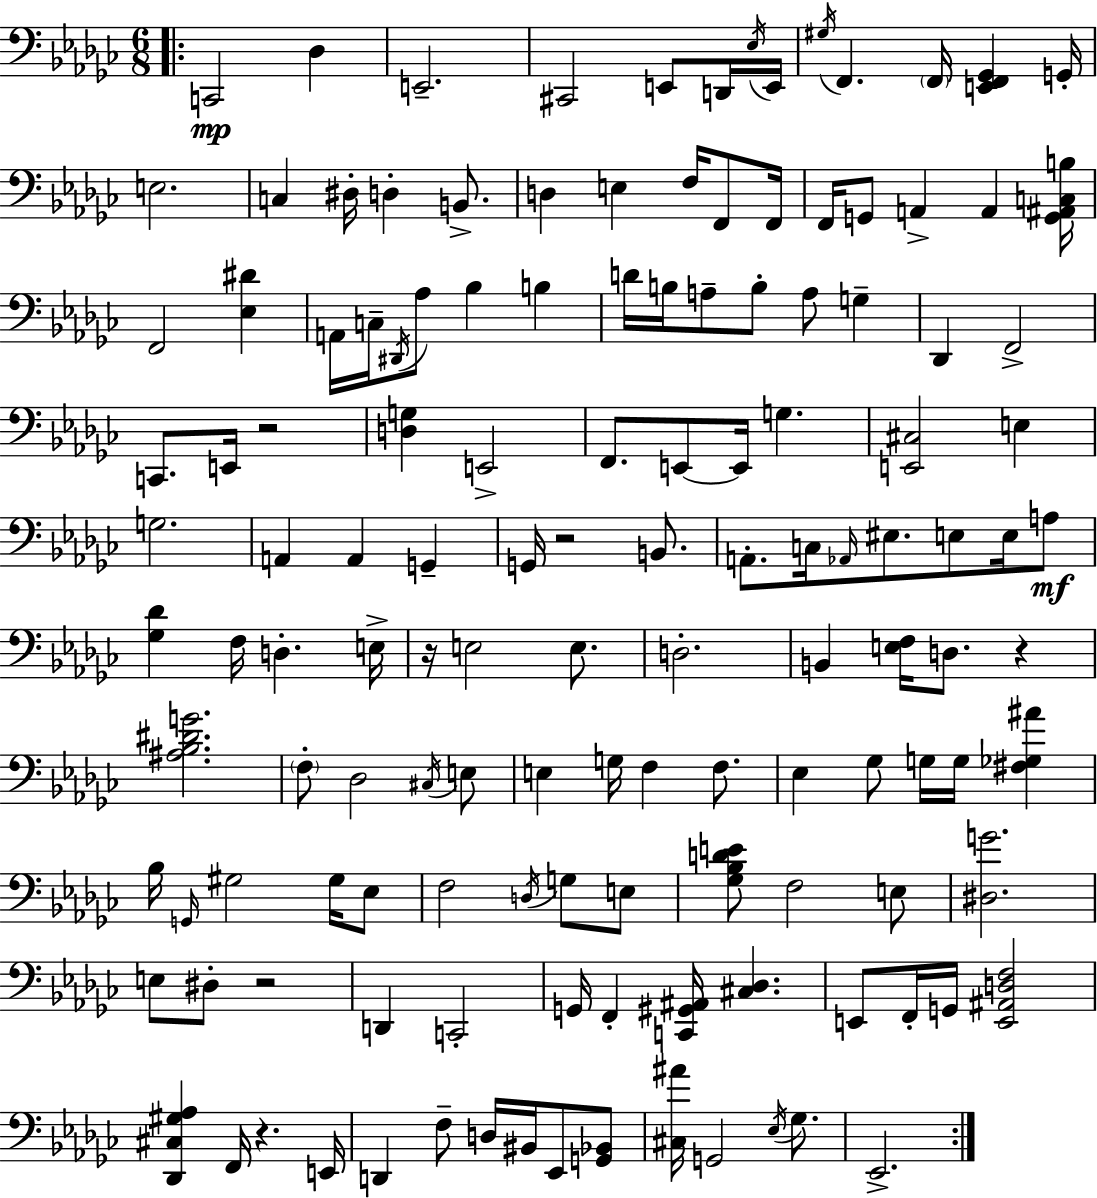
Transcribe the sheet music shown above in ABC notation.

X:1
T:
M:6/8
L:1/8
K:Ebm clef=bass
|: !mp!=C,,4 D,2 | !tenuto!=E,,6 | ^C,,4 =E,, =D,,/2 {/_E,/2} =E,,/2 | {/^G,/2} F,,3 F,,/2 [=E,,F,,_G,,]2 .=G,,/2 |
=E,6 | =C,2 .^D,/2 .=D,2 !accent!=B,,3/2 | =D,2 =E,2 F,/2 F,, F,,/2 | F,,/2 =G,, !accent!=A,,2 =A,,2 [=G,,^A,,=C,=B,]/2 |
F,,4 [E,^D]2 | =A,,/2 !tenuto!=C,/2 {/^D,,/2} _A, B,2 =B,2 | =D/2 =B,/2 !tenuto!=A, .=B, =A, !tenuto!=G,2 | D,,2 !accent!F,,4 |
=C,,3/2 =E,,/2 z4 | [=D,=G,]2 !accent!=E,,4 | F,,3/2 =E,,- =E,,/2 =G,3 | [=E,,^C,]4 =E,2 |
=G,6 | =A,,2 =A,,2 !tenuto!=G,,2 | =G,,/2 z4 =B,,3/2 | .=A,,3/2 =C,/2 {_A,,/2} ^E,3/2 =E, =E,/2 !mf!=A, |
[G,D]2 F,/2 .=D,3 !accent!=E,/2 | z/2 =E,4 =E,3/2 | .=D,6 | =B,,2 [=E,F,]/2 =D,3/2 z2 |
[^A,B,^D=G]6 | .F, D,4 {/^C,/2} =E, | =E,2 =G,/2 F,2 F,3/2 | E,2 G, =G,/2 =G,/2 [^F,_G,^A]2 |
B,/2 {=G,,/2} ^G,4 ^G,/2 E, | F,4 {/=D,/2} =G, =E, | [G,B,=D=E] F,4 =E, | [^D,=G]6 |
=E, .^D, z4 | =D,,2 .=C,,4 | =G,,/2 .F,,2 [=C,,^G,,^A,,]/2 [^C,D,]3 | =E,, .F,,/2 =G,,/2 [=E,,^A,,=D,F,]4 |
[D,,^C,^G,A,]2 F,,/2 z3 =E,,/2 | =D,,2 !tenuto!F, =D,/2 ^B,,/2 E,, [=G,,_B,,] | [^C,^A]/2 =G,,4 {/E,/2} _G,3/2 | !accent!E,,6 :|